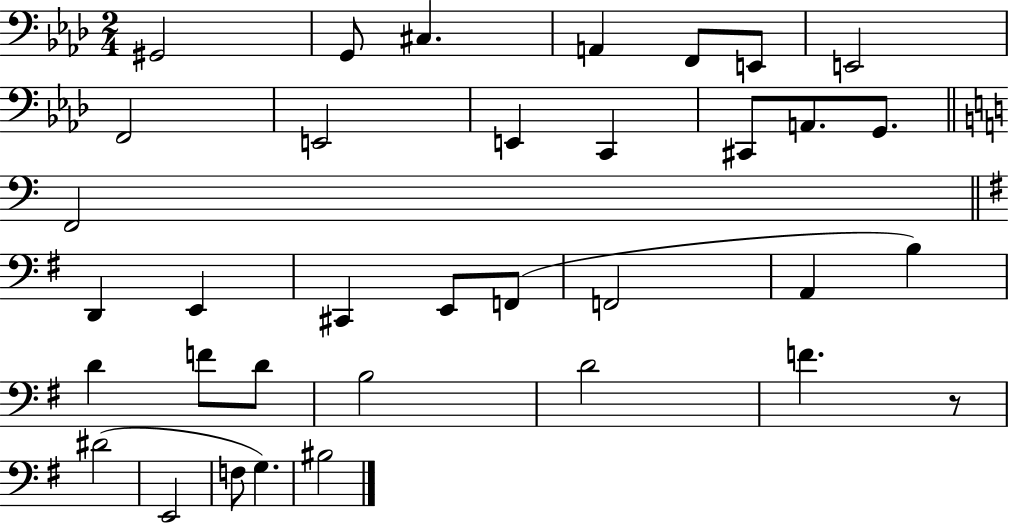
X:1
T:
M:2/4
L:1/8
K:Ab clef=bass
^G,,4 | G,, ^C,3 | =A,,2 F,, =E,, | =E,,4 |
F,,4 | =E,,4 | =E,,2 C,,2 | ^C,, =A,,3/2 G,,3/2 ||
K:C clef=bass
F,,4 ||
K:G clef=bass
D,,2 E,,2 | ^C,,2 E,, (=F,, | =F,,4 | A,,2 B,2) |
D2 =F D | B,4 | D4 | =F3 z |
(^D4 | E,,4 | =F, G,3) | ^B,4 |]